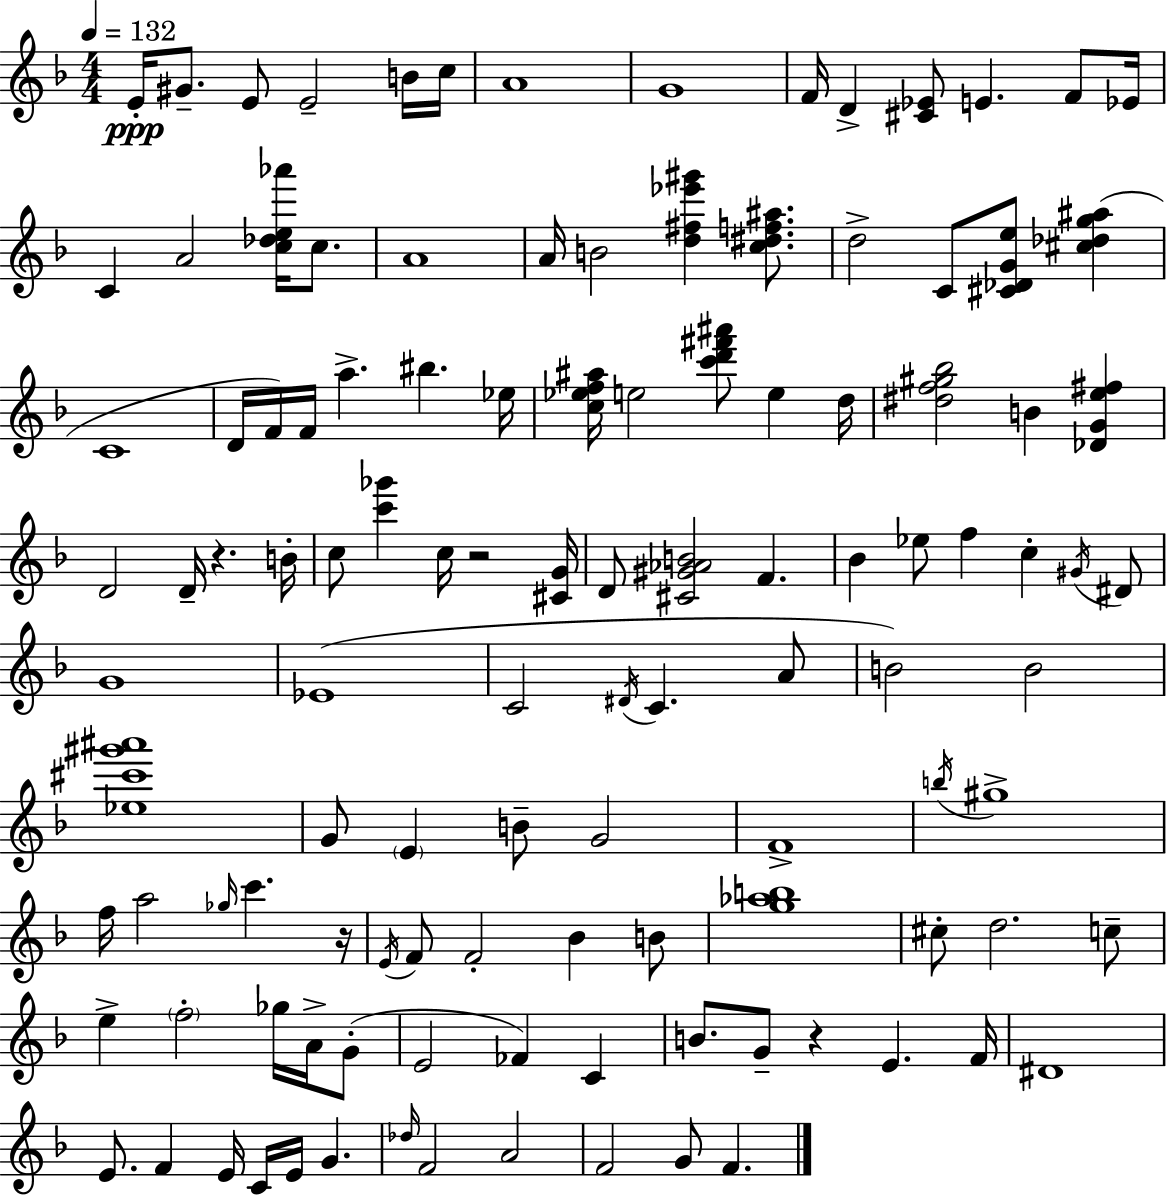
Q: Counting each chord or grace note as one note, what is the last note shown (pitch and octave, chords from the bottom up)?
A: F4